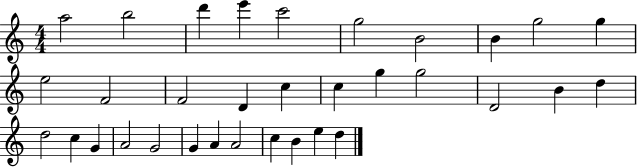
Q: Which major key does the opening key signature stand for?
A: C major